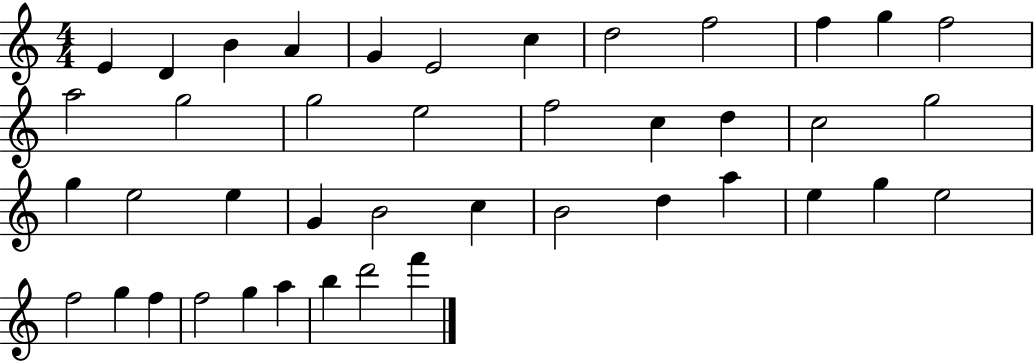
X:1
T:
M:4/4
L:1/8
K:C
E2 D2 B2 A2 | G2 E4 c2 | d4 f4 | f2 g2 f4 |
a4 g4 | g4 e4 | f4 c2 d2 | c4 g4 |
g2 e4 e2 | G2 B4 c2 | B4 d2 a2 | e2 g2 e4 |
f4 g2 f2 | f4 g2 a2 | b2 d'4 f'2 |]